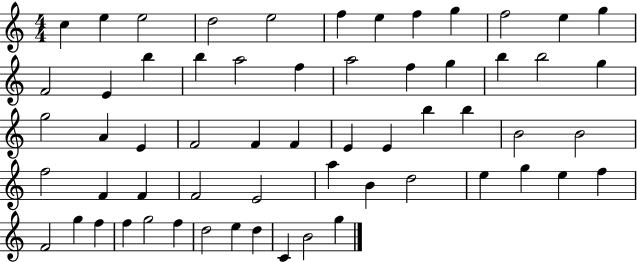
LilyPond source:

{
  \clef treble
  \numericTimeSignature
  \time 4/4
  \key c \major
  c''4 e''4 e''2 | d''2 e''2 | f''4 e''4 f''4 g''4 | f''2 e''4 g''4 | \break f'2 e'4 b''4 | b''4 a''2 f''4 | a''2 f''4 g''4 | b''4 b''2 g''4 | \break g''2 a'4 e'4 | f'2 f'4 f'4 | e'4 e'4 b''4 b''4 | b'2 b'2 | \break f''2 f'4 f'4 | f'2 e'2 | a''4 b'4 d''2 | e''4 g''4 e''4 f''4 | \break f'2 g''4 f''4 | f''4 g''2 f''4 | d''2 e''4 d''4 | c'4 b'2 g''4 | \break \bar "|."
}